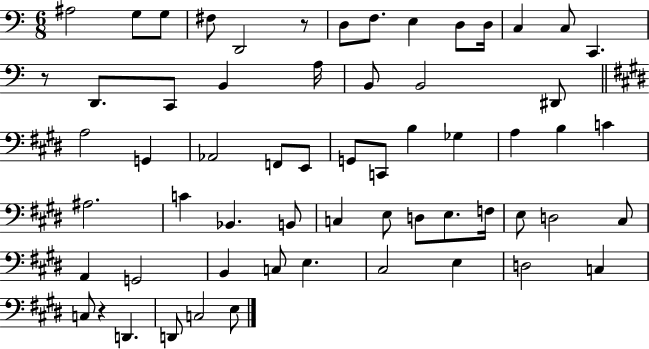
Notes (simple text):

A#3/h G3/e G3/e F#3/e D2/h R/e D3/e F3/e. E3/q D3/e D3/s C3/q C3/e C2/q. R/e D2/e. C2/e B2/q A3/s B2/e B2/h D#2/e A3/h G2/q Ab2/h F2/e E2/e G2/e C2/e B3/q Gb3/q A3/q B3/q C4/q A#3/h. C4/q Bb2/q. B2/e C3/q E3/e D3/e E3/e. F3/s E3/e D3/h C#3/e A2/q G2/h B2/q C3/e E3/q. C#3/h E3/q D3/h C3/q C3/e R/q D2/q. D2/e C3/h E3/e